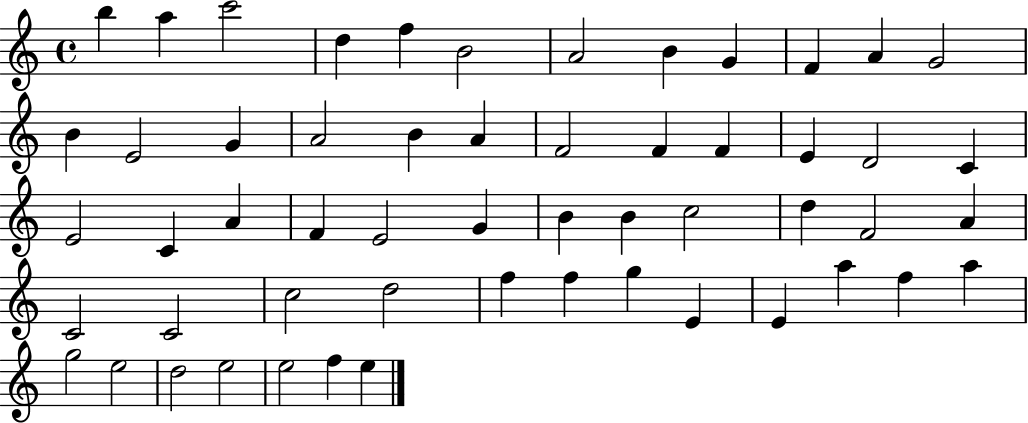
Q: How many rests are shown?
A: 0